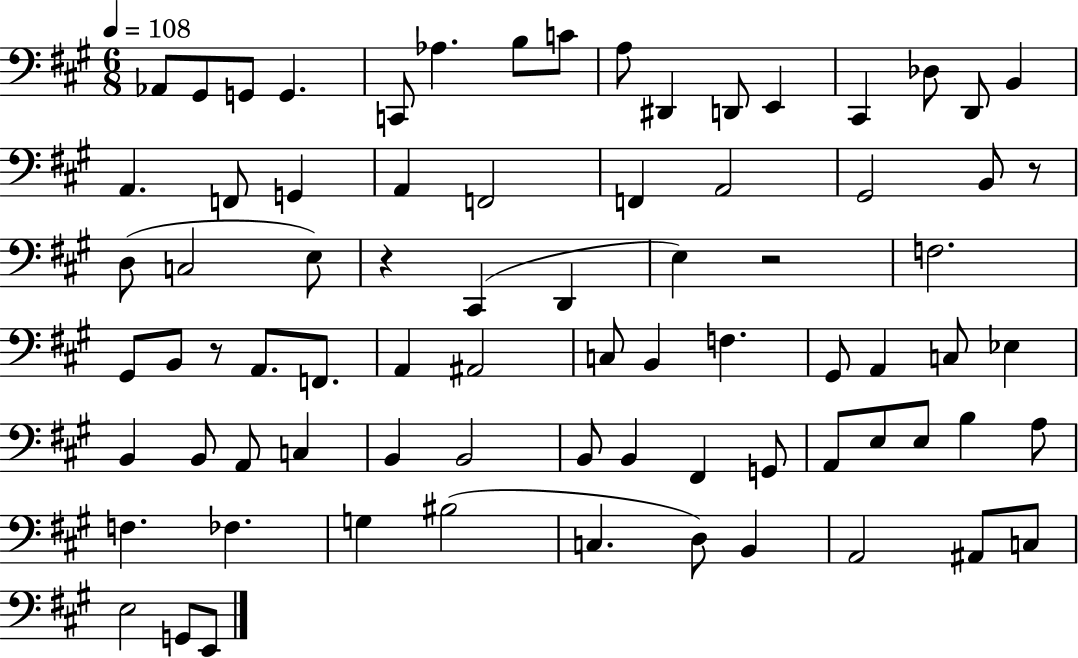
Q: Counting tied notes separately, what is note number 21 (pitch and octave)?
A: F2